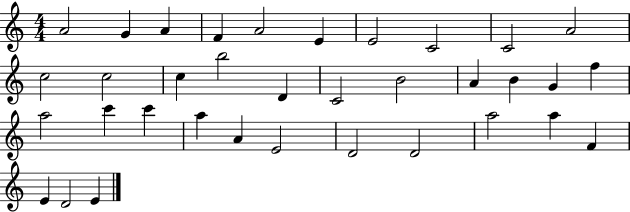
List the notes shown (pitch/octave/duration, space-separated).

A4/h G4/q A4/q F4/q A4/h E4/q E4/h C4/h C4/h A4/h C5/h C5/h C5/q B5/h D4/q C4/h B4/h A4/q B4/q G4/q F5/q A5/h C6/q C6/q A5/q A4/q E4/h D4/h D4/h A5/h A5/q F4/q E4/q D4/h E4/q